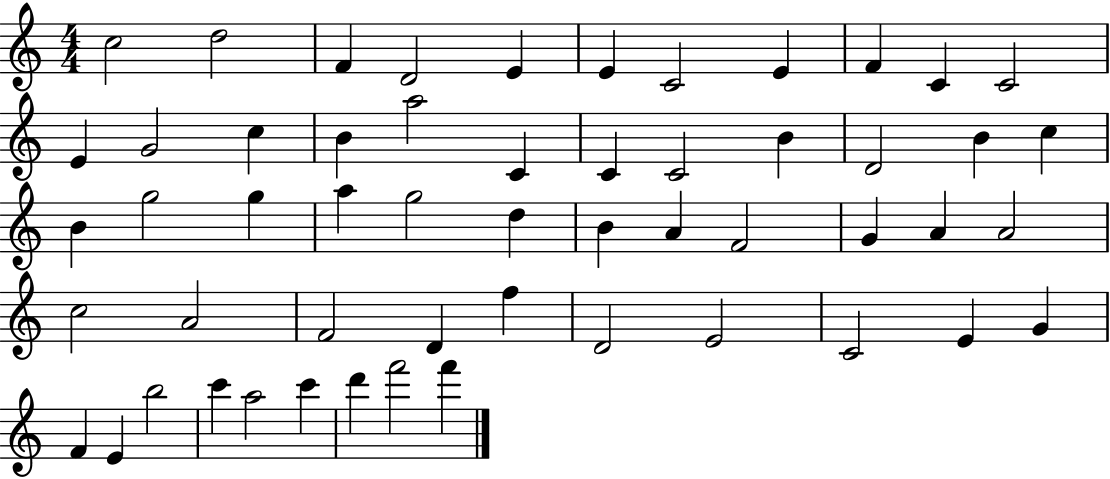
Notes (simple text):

C5/h D5/h F4/q D4/h E4/q E4/q C4/h E4/q F4/q C4/q C4/h E4/q G4/h C5/q B4/q A5/h C4/q C4/q C4/h B4/q D4/h B4/q C5/q B4/q G5/h G5/q A5/q G5/h D5/q B4/q A4/q F4/h G4/q A4/q A4/h C5/h A4/h F4/h D4/q F5/q D4/h E4/h C4/h E4/q G4/q F4/q E4/q B5/h C6/q A5/h C6/q D6/q F6/h F6/q